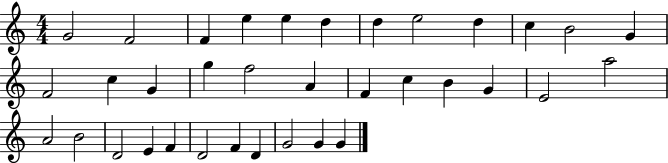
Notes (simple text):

G4/h F4/h F4/q E5/q E5/q D5/q D5/q E5/h D5/q C5/q B4/h G4/q F4/h C5/q G4/q G5/q F5/h A4/q F4/q C5/q B4/q G4/q E4/h A5/h A4/h B4/h D4/h E4/q F4/q D4/h F4/q D4/q G4/h G4/q G4/q